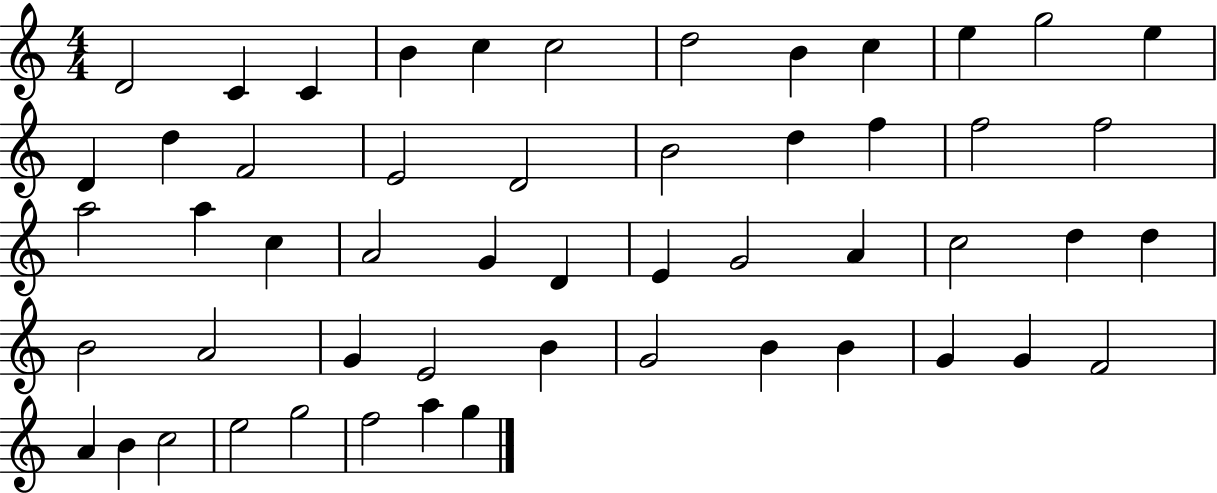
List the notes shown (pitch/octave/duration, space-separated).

D4/h C4/q C4/q B4/q C5/q C5/h D5/h B4/q C5/q E5/q G5/h E5/q D4/q D5/q F4/h E4/h D4/h B4/h D5/q F5/q F5/h F5/h A5/h A5/q C5/q A4/h G4/q D4/q E4/q G4/h A4/q C5/h D5/q D5/q B4/h A4/h G4/q E4/h B4/q G4/h B4/q B4/q G4/q G4/q F4/h A4/q B4/q C5/h E5/h G5/h F5/h A5/q G5/q